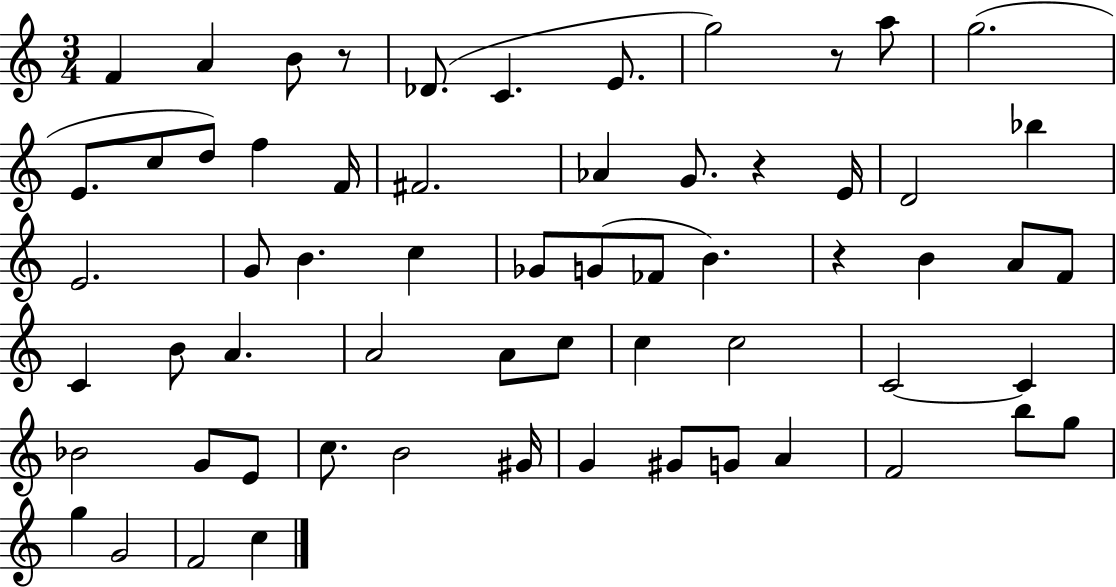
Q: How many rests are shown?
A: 4